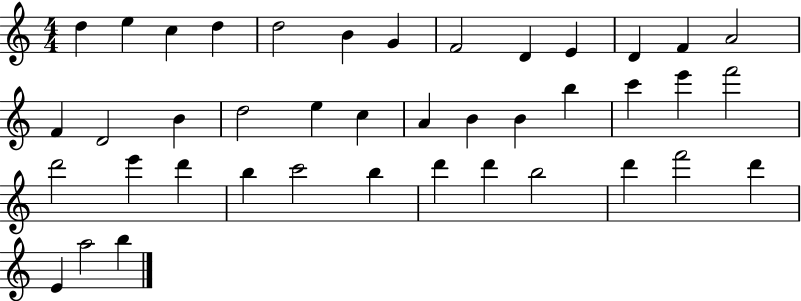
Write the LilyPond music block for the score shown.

{
  \clef treble
  \numericTimeSignature
  \time 4/4
  \key c \major
  d''4 e''4 c''4 d''4 | d''2 b'4 g'4 | f'2 d'4 e'4 | d'4 f'4 a'2 | \break f'4 d'2 b'4 | d''2 e''4 c''4 | a'4 b'4 b'4 b''4 | c'''4 e'''4 f'''2 | \break d'''2 e'''4 d'''4 | b''4 c'''2 b''4 | d'''4 d'''4 b''2 | d'''4 f'''2 d'''4 | \break e'4 a''2 b''4 | \bar "|."
}